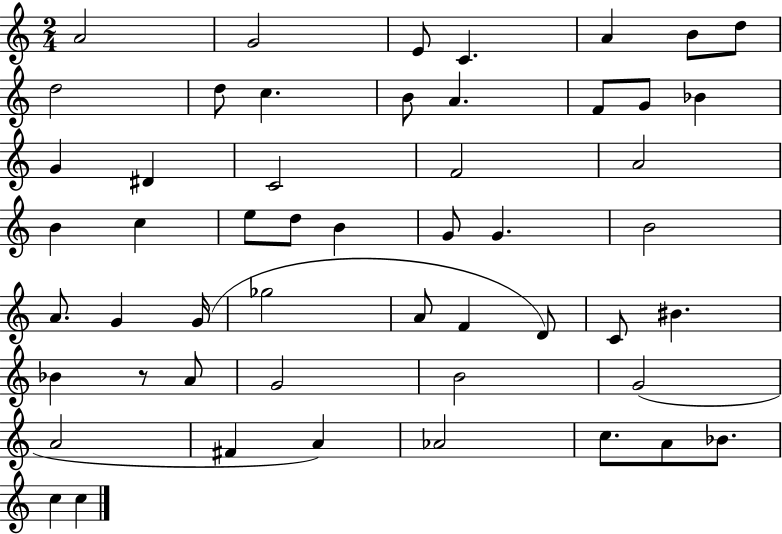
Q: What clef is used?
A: treble